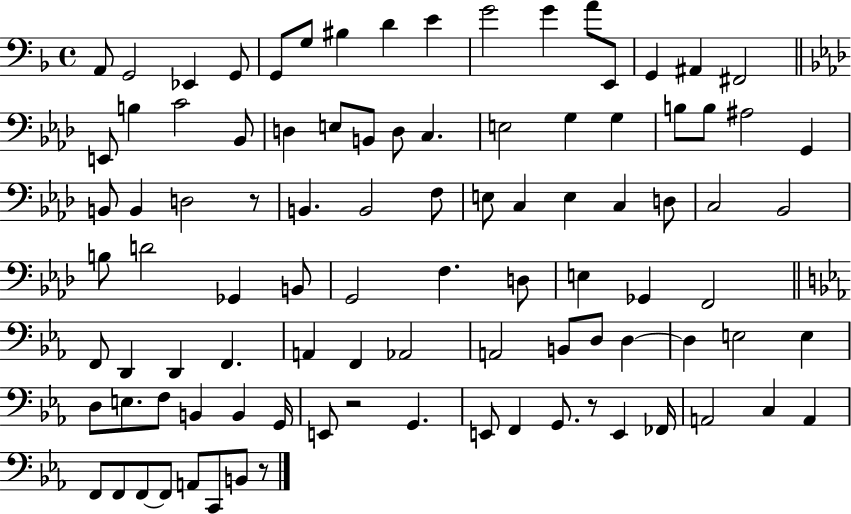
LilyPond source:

{
  \clef bass
  \time 4/4
  \defaultTimeSignature
  \key f \major
  a,8 g,2 ees,4 g,8 | g,8 g8 bis4 d'4 e'4 | g'2 g'4 a'8 e,8 | g,4 ais,4 fis,2 | \break \bar "||" \break \key aes \major e,8 b4 c'2 bes,8 | d4 e8 b,8 d8 c4. | e2 g4 g4 | b8 b8 ais2 g,4 | \break b,8 b,4 d2 r8 | b,4. b,2 f8 | e8 c4 e4 c4 d8 | c2 bes,2 | \break b8 d'2 ges,4 b,8 | g,2 f4. d8 | e4 ges,4 f,2 | \bar "||" \break \key ees \major f,8 d,4 d,4 f,4. | a,4 f,4 aes,2 | a,2 b,8 d8 d4~ | d4 e2 e4 | \break d8 e8. f8 b,4 b,4 g,16 | e,8 r2 g,4. | e,8 f,4 g,8. r8 e,4 fes,16 | a,2 c4 a,4 | \break f,8 f,8 f,8~ f,8 a,8 c,8 b,8 r8 | \bar "|."
}